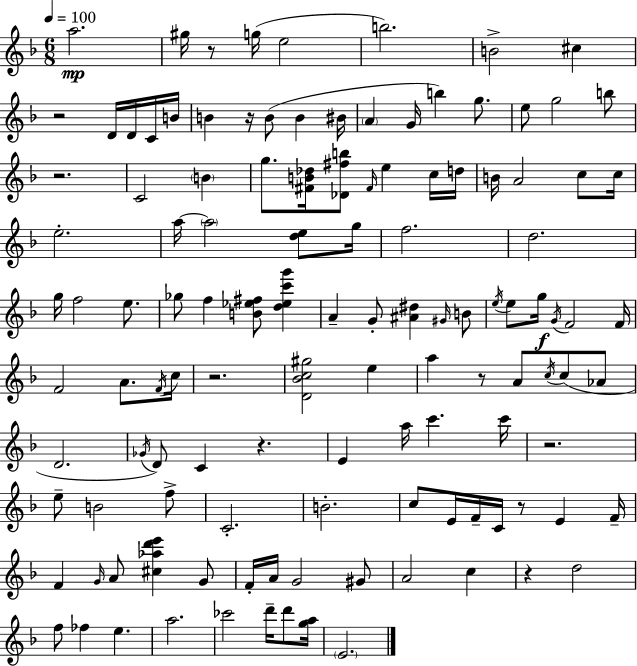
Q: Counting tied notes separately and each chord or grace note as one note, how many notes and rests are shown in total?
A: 121